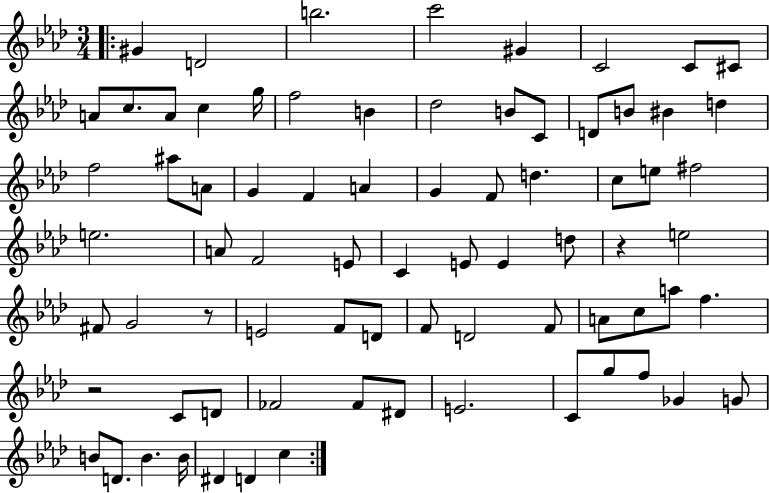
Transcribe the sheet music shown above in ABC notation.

X:1
T:
M:3/4
L:1/8
K:Ab
|: ^G2 =D4 | =b6 | c'4 ^G2 | C4 C ^C |
=A c3/2 =A c2 g/2 | f4 =B2 | d4 =B C | =D =B ^B2 =d2 |
f4 ^a =A | G2 F2 =A2 | G2 F =d3 | c =e ^f4 |
=e6 | =A F4 =E | C2 =E =E2 =d | z2 =e4 |
^F G4 z | =E4 F =D | F =D4 F | =A c =a f3 |
z4 C =D | _F4 _F ^D | =E6 | C g f _G2 =G |
=B =D3/2 =B3 =B/2 | ^D2 =D2 c2 :|